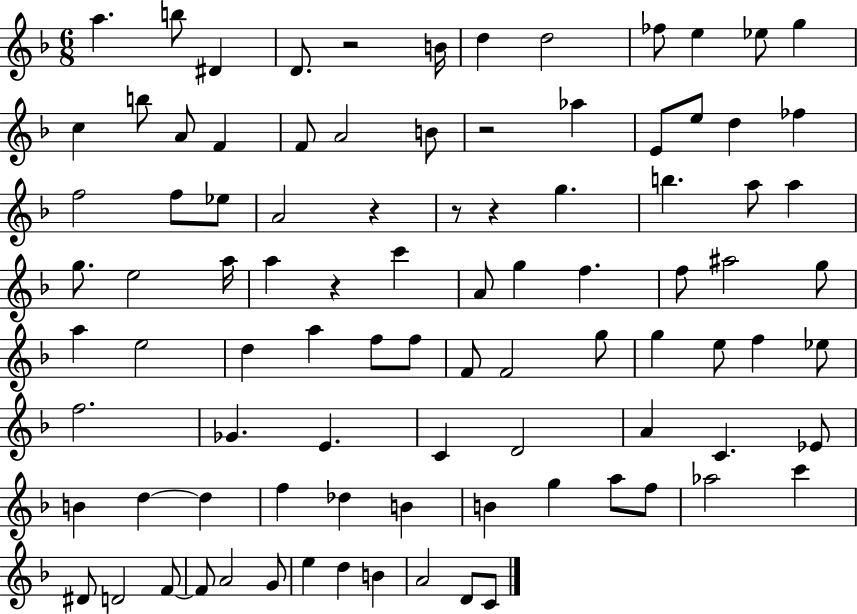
X:1
T:
M:6/8
L:1/8
K:F
a3 =b ^D2 | D3/2 z4 =B/2 | d2 d4 | _f e2 _e g2 |
c2 =b A F2 | F A4 =B | z4 _a2 | E e d2 _f2 |
f4 f _e | A4 z2 | z z2 g3 | =b3 a a2 |
g3/2 e4 a/2 | a2 z2 c'2 | A g2 f3 | f ^a4 g |
a2 e4 | d2 a2 f f | F F4 g | g2 e f2 _e |
f6 | _G3 E3 | C2 D4 | A2 C3 _E |
=B2 d2- d2 | f2 _d2 =B2 | =B2 g2 a f | _a4 c'2 |
^D =D4 F- | F A4 G | e2 d2 =B2 | A4 D C |]